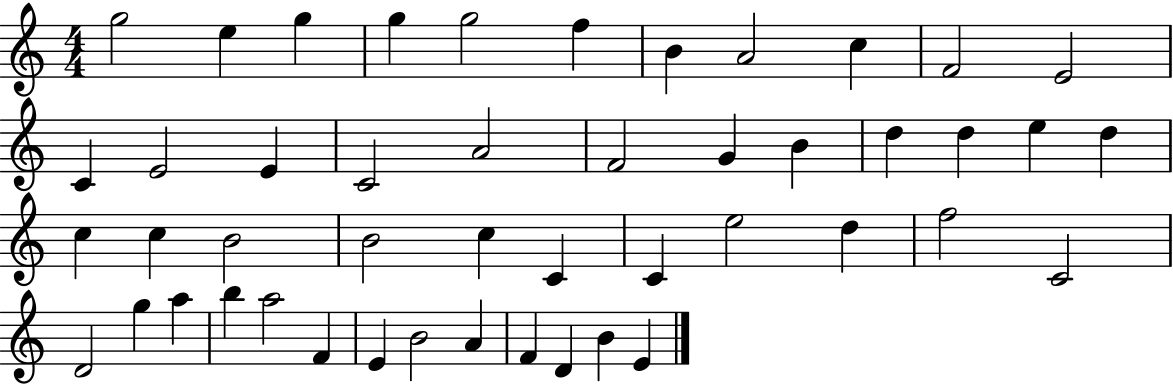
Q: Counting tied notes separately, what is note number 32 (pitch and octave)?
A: D5